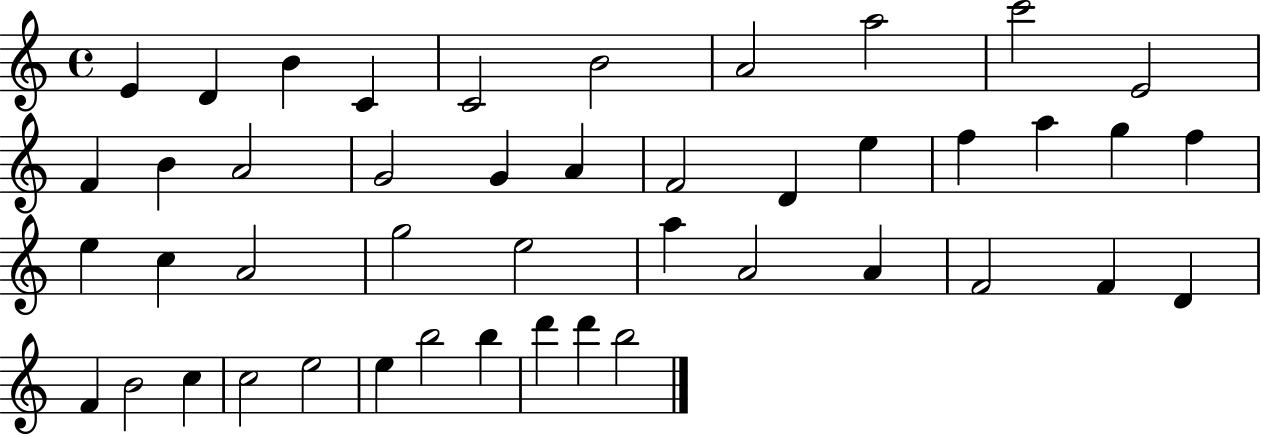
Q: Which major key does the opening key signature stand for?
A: C major